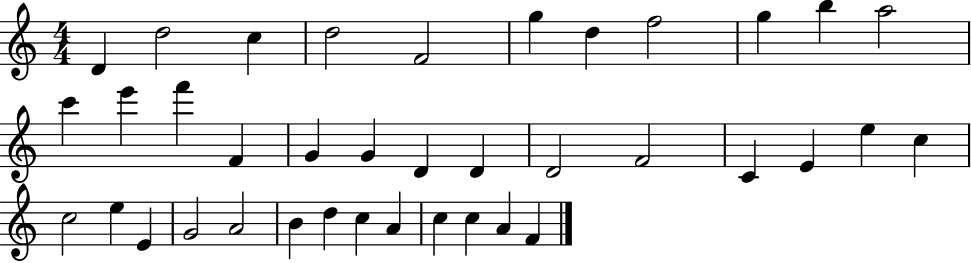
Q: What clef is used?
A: treble